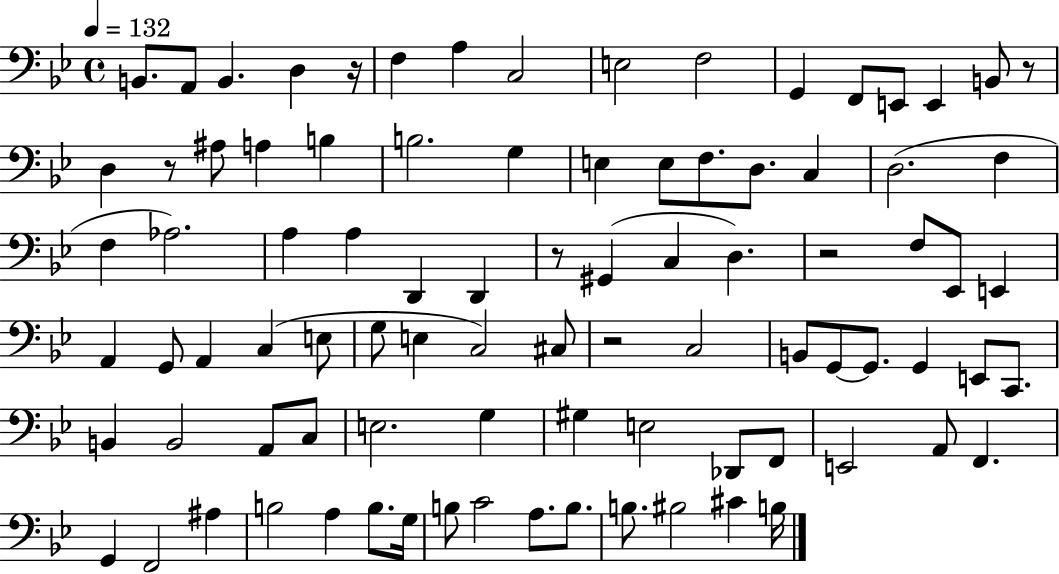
{
  \clef bass
  \time 4/4
  \defaultTimeSignature
  \key bes \major
  \tempo 4 = 132
  b,8. a,8 b,4. d4 r16 | f4 a4 c2 | e2 f2 | g,4 f,8 e,8 e,4 b,8 r8 | \break d4 r8 ais8 a4 b4 | b2. g4 | e4 e8 f8. d8. c4 | d2.( f4 | \break f4 aes2.) | a4 a4 d,4 d,4 | r8 gis,4( c4 d4.) | r2 f8 ees,8 e,4 | \break a,4 g,8 a,4 c4( e8 | g8 e4 c2) cis8 | r2 c2 | b,8 g,8~ g,8. g,4 e,8 c,8. | \break b,4 b,2 a,8 c8 | e2. g4 | gis4 e2 des,8 f,8 | e,2 a,8 f,4. | \break g,4 f,2 ais4 | b2 a4 b8. g16 | b8 c'2 a8. b8. | b8. bis2 cis'4 b16 | \break \bar "|."
}